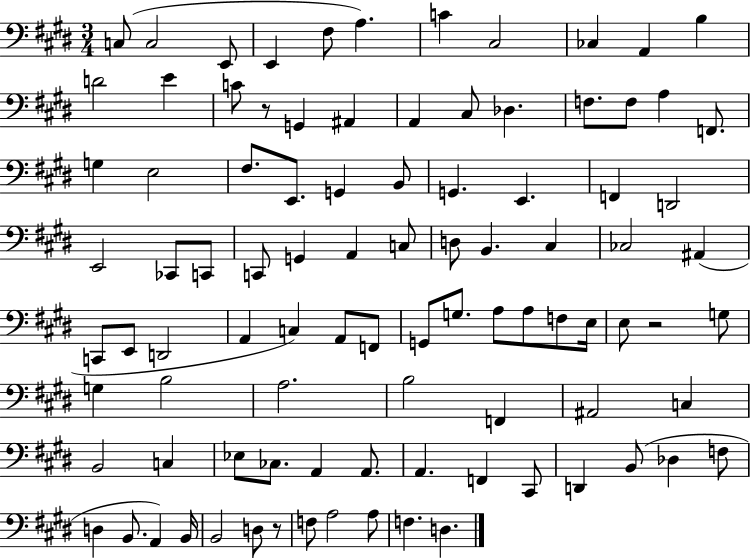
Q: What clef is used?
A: bass